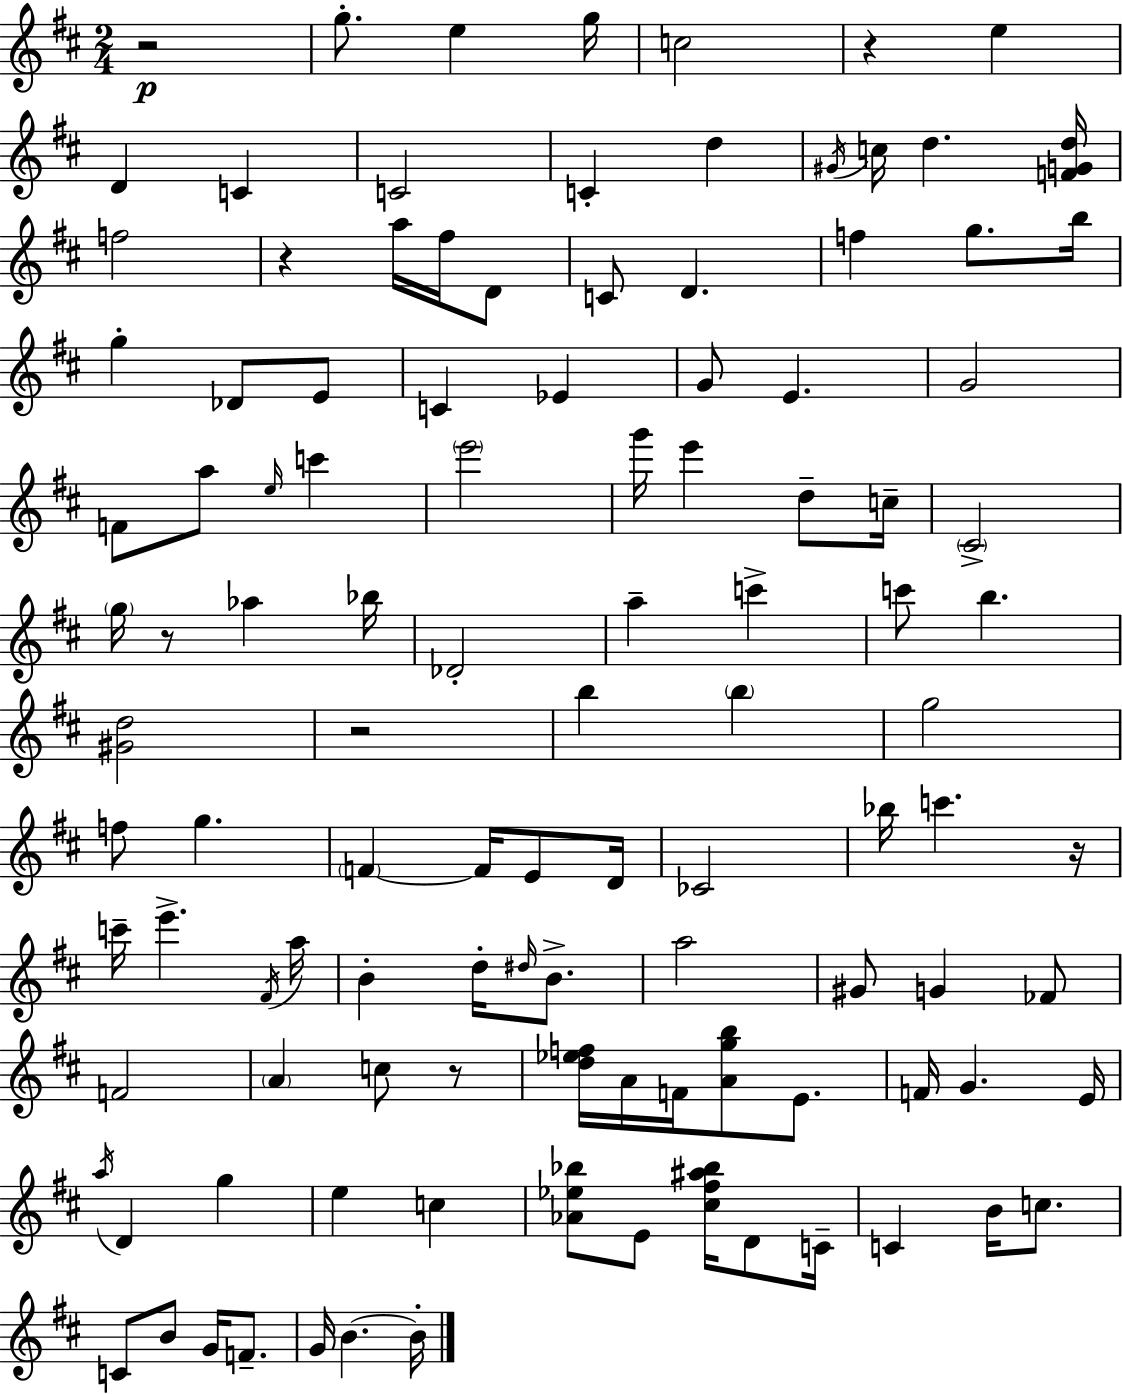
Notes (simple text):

R/h G5/e. E5/q G5/s C5/h R/q E5/q D4/q C4/q C4/h C4/q D5/q {G#4/s} C5/s D5/q. [F4,G4,D5]/s F5/h R/q A5/s F#5/s D4/e C4/e D4/q. F5/q G5/e. B5/s G5/q Db4/e E4/e C4/q Eb4/q G4/e E4/q. G4/h F4/e A5/e {E5/s} C6/q E6/h G6/s E6/q D5/e C5/s C#4/h G5/s R/e Ab5/q Bb5/s Db4/h A5/q C6/q C6/e B5/q. [G#4,D5]/h R/h B5/q B5/q G5/h F5/e G5/q. F4/q F4/s E4/e D4/s Cb4/h Bb5/s C6/q. R/s C6/s E6/q. {F#4/s} A5/s B4/q D5/s {D#5/s} B4/e. A5/h G#4/e G4/q Fb4/e F4/h A4/q C5/e R/e [D5,Eb5,F5]/s A4/s F4/s [A4,G5,B5]/e E4/e. F4/s G4/q. E4/s {A5/s} D4/q G5/q E5/q C5/q [Ab4,Eb5,Bb5]/e E4/e [C#5,F#5,A#5,Bb5]/s D4/e C4/s C4/q B4/s C5/e. C4/e B4/e G4/s F4/e. G4/s B4/q. B4/s